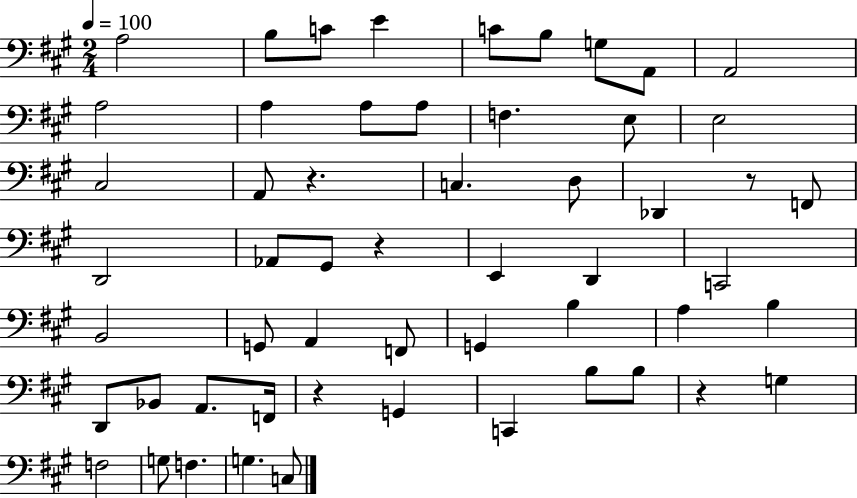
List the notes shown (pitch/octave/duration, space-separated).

A3/h B3/e C4/e E4/q C4/e B3/e G3/e A2/e A2/h A3/h A3/q A3/e A3/e F3/q. E3/e E3/h C#3/h A2/e R/q. C3/q. D3/e Db2/q R/e F2/e D2/h Ab2/e G#2/e R/q E2/q D2/q C2/h B2/h G2/e A2/q F2/e G2/q B3/q A3/q B3/q D2/e Bb2/e A2/e. F2/s R/q G2/q C2/q B3/e B3/e R/q G3/q F3/h G3/e F3/q. G3/q. C3/e